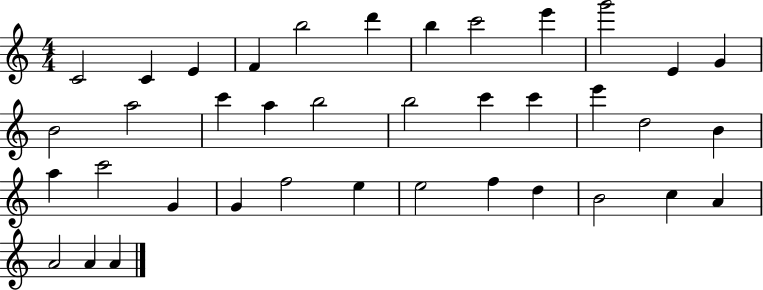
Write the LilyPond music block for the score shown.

{
  \clef treble
  \numericTimeSignature
  \time 4/4
  \key c \major
  c'2 c'4 e'4 | f'4 b''2 d'''4 | b''4 c'''2 e'''4 | g'''2 e'4 g'4 | \break b'2 a''2 | c'''4 a''4 b''2 | b''2 c'''4 c'''4 | e'''4 d''2 b'4 | \break a''4 c'''2 g'4 | g'4 f''2 e''4 | e''2 f''4 d''4 | b'2 c''4 a'4 | \break a'2 a'4 a'4 | \bar "|."
}